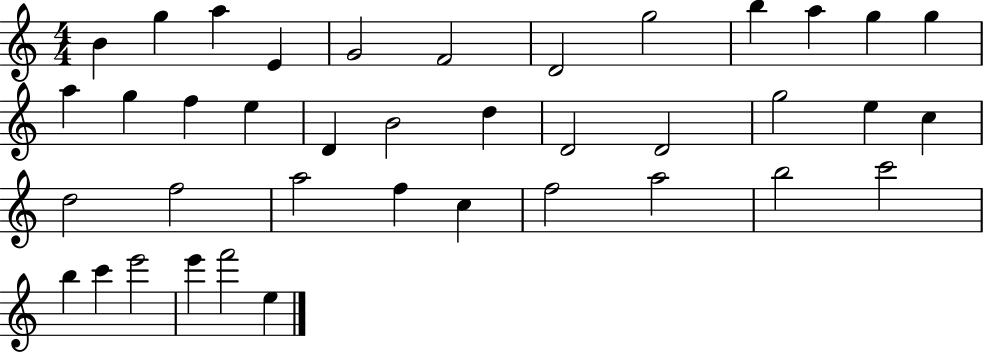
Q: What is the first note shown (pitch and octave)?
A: B4